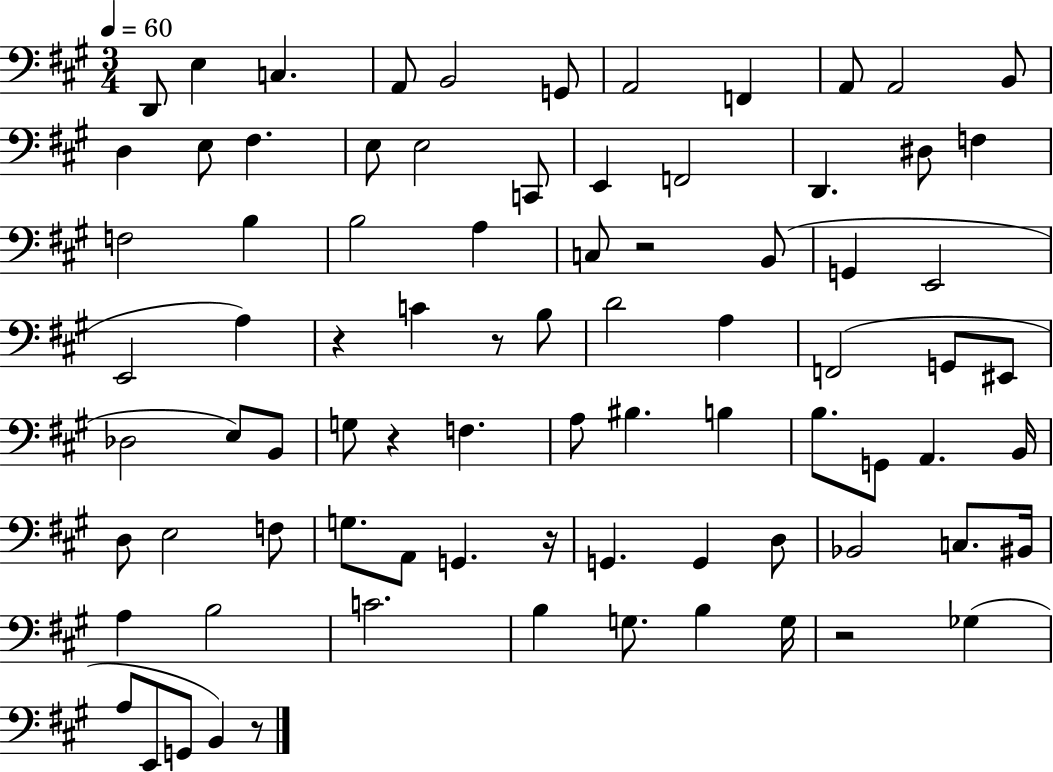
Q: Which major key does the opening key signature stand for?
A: A major